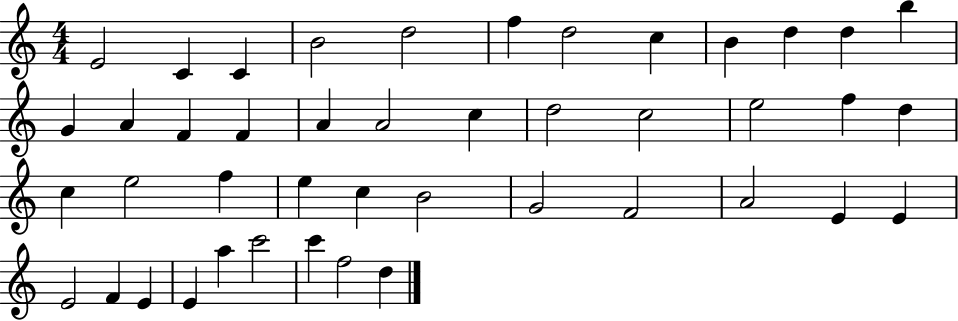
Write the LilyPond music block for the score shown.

{
  \clef treble
  \numericTimeSignature
  \time 4/4
  \key c \major
  e'2 c'4 c'4 | b'2 d''2 | f''4 d''2 c''4 | b'4 d''4 d''4 b''4 | \break g'4 a'4 f'4 f'4 | a'4 a'2 c''4 | d''2 c''2 | e''2 f''4 d''4 | \break c''4 e''2 f''4 | e''4 c''4 b'2 | g'2 f'2 | a'2 e'4 e'4 | \break e'2 f'4 e'4 | e'4 a''4 c'''2 | c'''4 f''2 d''4 | \bar "|."
}